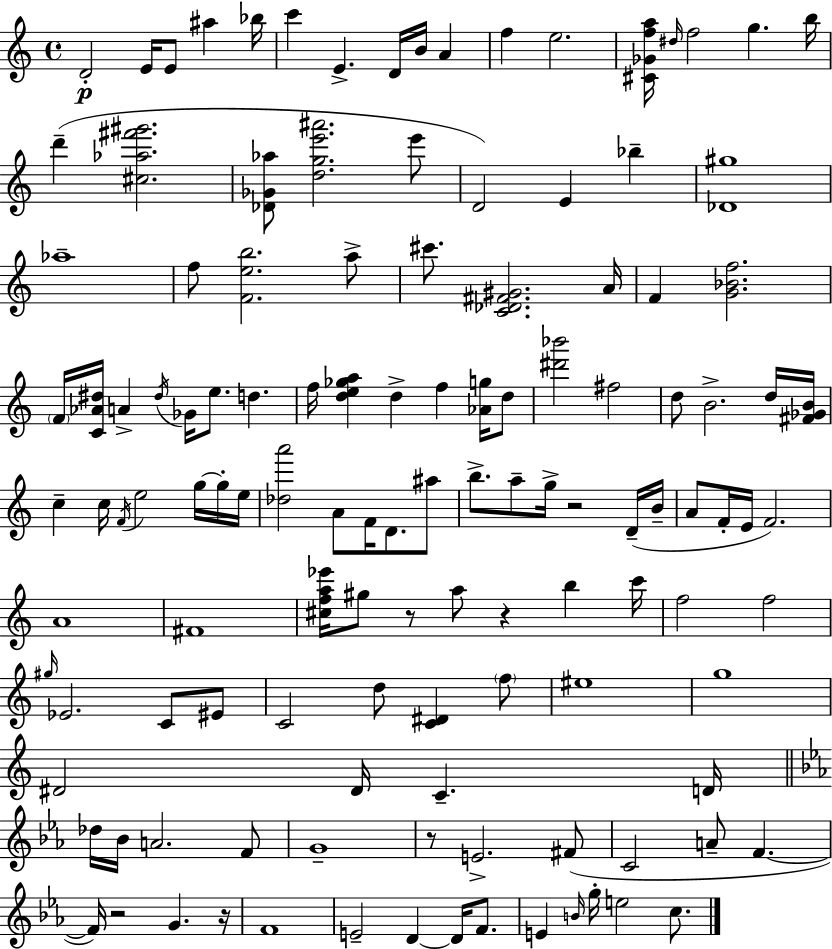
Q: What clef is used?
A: treble